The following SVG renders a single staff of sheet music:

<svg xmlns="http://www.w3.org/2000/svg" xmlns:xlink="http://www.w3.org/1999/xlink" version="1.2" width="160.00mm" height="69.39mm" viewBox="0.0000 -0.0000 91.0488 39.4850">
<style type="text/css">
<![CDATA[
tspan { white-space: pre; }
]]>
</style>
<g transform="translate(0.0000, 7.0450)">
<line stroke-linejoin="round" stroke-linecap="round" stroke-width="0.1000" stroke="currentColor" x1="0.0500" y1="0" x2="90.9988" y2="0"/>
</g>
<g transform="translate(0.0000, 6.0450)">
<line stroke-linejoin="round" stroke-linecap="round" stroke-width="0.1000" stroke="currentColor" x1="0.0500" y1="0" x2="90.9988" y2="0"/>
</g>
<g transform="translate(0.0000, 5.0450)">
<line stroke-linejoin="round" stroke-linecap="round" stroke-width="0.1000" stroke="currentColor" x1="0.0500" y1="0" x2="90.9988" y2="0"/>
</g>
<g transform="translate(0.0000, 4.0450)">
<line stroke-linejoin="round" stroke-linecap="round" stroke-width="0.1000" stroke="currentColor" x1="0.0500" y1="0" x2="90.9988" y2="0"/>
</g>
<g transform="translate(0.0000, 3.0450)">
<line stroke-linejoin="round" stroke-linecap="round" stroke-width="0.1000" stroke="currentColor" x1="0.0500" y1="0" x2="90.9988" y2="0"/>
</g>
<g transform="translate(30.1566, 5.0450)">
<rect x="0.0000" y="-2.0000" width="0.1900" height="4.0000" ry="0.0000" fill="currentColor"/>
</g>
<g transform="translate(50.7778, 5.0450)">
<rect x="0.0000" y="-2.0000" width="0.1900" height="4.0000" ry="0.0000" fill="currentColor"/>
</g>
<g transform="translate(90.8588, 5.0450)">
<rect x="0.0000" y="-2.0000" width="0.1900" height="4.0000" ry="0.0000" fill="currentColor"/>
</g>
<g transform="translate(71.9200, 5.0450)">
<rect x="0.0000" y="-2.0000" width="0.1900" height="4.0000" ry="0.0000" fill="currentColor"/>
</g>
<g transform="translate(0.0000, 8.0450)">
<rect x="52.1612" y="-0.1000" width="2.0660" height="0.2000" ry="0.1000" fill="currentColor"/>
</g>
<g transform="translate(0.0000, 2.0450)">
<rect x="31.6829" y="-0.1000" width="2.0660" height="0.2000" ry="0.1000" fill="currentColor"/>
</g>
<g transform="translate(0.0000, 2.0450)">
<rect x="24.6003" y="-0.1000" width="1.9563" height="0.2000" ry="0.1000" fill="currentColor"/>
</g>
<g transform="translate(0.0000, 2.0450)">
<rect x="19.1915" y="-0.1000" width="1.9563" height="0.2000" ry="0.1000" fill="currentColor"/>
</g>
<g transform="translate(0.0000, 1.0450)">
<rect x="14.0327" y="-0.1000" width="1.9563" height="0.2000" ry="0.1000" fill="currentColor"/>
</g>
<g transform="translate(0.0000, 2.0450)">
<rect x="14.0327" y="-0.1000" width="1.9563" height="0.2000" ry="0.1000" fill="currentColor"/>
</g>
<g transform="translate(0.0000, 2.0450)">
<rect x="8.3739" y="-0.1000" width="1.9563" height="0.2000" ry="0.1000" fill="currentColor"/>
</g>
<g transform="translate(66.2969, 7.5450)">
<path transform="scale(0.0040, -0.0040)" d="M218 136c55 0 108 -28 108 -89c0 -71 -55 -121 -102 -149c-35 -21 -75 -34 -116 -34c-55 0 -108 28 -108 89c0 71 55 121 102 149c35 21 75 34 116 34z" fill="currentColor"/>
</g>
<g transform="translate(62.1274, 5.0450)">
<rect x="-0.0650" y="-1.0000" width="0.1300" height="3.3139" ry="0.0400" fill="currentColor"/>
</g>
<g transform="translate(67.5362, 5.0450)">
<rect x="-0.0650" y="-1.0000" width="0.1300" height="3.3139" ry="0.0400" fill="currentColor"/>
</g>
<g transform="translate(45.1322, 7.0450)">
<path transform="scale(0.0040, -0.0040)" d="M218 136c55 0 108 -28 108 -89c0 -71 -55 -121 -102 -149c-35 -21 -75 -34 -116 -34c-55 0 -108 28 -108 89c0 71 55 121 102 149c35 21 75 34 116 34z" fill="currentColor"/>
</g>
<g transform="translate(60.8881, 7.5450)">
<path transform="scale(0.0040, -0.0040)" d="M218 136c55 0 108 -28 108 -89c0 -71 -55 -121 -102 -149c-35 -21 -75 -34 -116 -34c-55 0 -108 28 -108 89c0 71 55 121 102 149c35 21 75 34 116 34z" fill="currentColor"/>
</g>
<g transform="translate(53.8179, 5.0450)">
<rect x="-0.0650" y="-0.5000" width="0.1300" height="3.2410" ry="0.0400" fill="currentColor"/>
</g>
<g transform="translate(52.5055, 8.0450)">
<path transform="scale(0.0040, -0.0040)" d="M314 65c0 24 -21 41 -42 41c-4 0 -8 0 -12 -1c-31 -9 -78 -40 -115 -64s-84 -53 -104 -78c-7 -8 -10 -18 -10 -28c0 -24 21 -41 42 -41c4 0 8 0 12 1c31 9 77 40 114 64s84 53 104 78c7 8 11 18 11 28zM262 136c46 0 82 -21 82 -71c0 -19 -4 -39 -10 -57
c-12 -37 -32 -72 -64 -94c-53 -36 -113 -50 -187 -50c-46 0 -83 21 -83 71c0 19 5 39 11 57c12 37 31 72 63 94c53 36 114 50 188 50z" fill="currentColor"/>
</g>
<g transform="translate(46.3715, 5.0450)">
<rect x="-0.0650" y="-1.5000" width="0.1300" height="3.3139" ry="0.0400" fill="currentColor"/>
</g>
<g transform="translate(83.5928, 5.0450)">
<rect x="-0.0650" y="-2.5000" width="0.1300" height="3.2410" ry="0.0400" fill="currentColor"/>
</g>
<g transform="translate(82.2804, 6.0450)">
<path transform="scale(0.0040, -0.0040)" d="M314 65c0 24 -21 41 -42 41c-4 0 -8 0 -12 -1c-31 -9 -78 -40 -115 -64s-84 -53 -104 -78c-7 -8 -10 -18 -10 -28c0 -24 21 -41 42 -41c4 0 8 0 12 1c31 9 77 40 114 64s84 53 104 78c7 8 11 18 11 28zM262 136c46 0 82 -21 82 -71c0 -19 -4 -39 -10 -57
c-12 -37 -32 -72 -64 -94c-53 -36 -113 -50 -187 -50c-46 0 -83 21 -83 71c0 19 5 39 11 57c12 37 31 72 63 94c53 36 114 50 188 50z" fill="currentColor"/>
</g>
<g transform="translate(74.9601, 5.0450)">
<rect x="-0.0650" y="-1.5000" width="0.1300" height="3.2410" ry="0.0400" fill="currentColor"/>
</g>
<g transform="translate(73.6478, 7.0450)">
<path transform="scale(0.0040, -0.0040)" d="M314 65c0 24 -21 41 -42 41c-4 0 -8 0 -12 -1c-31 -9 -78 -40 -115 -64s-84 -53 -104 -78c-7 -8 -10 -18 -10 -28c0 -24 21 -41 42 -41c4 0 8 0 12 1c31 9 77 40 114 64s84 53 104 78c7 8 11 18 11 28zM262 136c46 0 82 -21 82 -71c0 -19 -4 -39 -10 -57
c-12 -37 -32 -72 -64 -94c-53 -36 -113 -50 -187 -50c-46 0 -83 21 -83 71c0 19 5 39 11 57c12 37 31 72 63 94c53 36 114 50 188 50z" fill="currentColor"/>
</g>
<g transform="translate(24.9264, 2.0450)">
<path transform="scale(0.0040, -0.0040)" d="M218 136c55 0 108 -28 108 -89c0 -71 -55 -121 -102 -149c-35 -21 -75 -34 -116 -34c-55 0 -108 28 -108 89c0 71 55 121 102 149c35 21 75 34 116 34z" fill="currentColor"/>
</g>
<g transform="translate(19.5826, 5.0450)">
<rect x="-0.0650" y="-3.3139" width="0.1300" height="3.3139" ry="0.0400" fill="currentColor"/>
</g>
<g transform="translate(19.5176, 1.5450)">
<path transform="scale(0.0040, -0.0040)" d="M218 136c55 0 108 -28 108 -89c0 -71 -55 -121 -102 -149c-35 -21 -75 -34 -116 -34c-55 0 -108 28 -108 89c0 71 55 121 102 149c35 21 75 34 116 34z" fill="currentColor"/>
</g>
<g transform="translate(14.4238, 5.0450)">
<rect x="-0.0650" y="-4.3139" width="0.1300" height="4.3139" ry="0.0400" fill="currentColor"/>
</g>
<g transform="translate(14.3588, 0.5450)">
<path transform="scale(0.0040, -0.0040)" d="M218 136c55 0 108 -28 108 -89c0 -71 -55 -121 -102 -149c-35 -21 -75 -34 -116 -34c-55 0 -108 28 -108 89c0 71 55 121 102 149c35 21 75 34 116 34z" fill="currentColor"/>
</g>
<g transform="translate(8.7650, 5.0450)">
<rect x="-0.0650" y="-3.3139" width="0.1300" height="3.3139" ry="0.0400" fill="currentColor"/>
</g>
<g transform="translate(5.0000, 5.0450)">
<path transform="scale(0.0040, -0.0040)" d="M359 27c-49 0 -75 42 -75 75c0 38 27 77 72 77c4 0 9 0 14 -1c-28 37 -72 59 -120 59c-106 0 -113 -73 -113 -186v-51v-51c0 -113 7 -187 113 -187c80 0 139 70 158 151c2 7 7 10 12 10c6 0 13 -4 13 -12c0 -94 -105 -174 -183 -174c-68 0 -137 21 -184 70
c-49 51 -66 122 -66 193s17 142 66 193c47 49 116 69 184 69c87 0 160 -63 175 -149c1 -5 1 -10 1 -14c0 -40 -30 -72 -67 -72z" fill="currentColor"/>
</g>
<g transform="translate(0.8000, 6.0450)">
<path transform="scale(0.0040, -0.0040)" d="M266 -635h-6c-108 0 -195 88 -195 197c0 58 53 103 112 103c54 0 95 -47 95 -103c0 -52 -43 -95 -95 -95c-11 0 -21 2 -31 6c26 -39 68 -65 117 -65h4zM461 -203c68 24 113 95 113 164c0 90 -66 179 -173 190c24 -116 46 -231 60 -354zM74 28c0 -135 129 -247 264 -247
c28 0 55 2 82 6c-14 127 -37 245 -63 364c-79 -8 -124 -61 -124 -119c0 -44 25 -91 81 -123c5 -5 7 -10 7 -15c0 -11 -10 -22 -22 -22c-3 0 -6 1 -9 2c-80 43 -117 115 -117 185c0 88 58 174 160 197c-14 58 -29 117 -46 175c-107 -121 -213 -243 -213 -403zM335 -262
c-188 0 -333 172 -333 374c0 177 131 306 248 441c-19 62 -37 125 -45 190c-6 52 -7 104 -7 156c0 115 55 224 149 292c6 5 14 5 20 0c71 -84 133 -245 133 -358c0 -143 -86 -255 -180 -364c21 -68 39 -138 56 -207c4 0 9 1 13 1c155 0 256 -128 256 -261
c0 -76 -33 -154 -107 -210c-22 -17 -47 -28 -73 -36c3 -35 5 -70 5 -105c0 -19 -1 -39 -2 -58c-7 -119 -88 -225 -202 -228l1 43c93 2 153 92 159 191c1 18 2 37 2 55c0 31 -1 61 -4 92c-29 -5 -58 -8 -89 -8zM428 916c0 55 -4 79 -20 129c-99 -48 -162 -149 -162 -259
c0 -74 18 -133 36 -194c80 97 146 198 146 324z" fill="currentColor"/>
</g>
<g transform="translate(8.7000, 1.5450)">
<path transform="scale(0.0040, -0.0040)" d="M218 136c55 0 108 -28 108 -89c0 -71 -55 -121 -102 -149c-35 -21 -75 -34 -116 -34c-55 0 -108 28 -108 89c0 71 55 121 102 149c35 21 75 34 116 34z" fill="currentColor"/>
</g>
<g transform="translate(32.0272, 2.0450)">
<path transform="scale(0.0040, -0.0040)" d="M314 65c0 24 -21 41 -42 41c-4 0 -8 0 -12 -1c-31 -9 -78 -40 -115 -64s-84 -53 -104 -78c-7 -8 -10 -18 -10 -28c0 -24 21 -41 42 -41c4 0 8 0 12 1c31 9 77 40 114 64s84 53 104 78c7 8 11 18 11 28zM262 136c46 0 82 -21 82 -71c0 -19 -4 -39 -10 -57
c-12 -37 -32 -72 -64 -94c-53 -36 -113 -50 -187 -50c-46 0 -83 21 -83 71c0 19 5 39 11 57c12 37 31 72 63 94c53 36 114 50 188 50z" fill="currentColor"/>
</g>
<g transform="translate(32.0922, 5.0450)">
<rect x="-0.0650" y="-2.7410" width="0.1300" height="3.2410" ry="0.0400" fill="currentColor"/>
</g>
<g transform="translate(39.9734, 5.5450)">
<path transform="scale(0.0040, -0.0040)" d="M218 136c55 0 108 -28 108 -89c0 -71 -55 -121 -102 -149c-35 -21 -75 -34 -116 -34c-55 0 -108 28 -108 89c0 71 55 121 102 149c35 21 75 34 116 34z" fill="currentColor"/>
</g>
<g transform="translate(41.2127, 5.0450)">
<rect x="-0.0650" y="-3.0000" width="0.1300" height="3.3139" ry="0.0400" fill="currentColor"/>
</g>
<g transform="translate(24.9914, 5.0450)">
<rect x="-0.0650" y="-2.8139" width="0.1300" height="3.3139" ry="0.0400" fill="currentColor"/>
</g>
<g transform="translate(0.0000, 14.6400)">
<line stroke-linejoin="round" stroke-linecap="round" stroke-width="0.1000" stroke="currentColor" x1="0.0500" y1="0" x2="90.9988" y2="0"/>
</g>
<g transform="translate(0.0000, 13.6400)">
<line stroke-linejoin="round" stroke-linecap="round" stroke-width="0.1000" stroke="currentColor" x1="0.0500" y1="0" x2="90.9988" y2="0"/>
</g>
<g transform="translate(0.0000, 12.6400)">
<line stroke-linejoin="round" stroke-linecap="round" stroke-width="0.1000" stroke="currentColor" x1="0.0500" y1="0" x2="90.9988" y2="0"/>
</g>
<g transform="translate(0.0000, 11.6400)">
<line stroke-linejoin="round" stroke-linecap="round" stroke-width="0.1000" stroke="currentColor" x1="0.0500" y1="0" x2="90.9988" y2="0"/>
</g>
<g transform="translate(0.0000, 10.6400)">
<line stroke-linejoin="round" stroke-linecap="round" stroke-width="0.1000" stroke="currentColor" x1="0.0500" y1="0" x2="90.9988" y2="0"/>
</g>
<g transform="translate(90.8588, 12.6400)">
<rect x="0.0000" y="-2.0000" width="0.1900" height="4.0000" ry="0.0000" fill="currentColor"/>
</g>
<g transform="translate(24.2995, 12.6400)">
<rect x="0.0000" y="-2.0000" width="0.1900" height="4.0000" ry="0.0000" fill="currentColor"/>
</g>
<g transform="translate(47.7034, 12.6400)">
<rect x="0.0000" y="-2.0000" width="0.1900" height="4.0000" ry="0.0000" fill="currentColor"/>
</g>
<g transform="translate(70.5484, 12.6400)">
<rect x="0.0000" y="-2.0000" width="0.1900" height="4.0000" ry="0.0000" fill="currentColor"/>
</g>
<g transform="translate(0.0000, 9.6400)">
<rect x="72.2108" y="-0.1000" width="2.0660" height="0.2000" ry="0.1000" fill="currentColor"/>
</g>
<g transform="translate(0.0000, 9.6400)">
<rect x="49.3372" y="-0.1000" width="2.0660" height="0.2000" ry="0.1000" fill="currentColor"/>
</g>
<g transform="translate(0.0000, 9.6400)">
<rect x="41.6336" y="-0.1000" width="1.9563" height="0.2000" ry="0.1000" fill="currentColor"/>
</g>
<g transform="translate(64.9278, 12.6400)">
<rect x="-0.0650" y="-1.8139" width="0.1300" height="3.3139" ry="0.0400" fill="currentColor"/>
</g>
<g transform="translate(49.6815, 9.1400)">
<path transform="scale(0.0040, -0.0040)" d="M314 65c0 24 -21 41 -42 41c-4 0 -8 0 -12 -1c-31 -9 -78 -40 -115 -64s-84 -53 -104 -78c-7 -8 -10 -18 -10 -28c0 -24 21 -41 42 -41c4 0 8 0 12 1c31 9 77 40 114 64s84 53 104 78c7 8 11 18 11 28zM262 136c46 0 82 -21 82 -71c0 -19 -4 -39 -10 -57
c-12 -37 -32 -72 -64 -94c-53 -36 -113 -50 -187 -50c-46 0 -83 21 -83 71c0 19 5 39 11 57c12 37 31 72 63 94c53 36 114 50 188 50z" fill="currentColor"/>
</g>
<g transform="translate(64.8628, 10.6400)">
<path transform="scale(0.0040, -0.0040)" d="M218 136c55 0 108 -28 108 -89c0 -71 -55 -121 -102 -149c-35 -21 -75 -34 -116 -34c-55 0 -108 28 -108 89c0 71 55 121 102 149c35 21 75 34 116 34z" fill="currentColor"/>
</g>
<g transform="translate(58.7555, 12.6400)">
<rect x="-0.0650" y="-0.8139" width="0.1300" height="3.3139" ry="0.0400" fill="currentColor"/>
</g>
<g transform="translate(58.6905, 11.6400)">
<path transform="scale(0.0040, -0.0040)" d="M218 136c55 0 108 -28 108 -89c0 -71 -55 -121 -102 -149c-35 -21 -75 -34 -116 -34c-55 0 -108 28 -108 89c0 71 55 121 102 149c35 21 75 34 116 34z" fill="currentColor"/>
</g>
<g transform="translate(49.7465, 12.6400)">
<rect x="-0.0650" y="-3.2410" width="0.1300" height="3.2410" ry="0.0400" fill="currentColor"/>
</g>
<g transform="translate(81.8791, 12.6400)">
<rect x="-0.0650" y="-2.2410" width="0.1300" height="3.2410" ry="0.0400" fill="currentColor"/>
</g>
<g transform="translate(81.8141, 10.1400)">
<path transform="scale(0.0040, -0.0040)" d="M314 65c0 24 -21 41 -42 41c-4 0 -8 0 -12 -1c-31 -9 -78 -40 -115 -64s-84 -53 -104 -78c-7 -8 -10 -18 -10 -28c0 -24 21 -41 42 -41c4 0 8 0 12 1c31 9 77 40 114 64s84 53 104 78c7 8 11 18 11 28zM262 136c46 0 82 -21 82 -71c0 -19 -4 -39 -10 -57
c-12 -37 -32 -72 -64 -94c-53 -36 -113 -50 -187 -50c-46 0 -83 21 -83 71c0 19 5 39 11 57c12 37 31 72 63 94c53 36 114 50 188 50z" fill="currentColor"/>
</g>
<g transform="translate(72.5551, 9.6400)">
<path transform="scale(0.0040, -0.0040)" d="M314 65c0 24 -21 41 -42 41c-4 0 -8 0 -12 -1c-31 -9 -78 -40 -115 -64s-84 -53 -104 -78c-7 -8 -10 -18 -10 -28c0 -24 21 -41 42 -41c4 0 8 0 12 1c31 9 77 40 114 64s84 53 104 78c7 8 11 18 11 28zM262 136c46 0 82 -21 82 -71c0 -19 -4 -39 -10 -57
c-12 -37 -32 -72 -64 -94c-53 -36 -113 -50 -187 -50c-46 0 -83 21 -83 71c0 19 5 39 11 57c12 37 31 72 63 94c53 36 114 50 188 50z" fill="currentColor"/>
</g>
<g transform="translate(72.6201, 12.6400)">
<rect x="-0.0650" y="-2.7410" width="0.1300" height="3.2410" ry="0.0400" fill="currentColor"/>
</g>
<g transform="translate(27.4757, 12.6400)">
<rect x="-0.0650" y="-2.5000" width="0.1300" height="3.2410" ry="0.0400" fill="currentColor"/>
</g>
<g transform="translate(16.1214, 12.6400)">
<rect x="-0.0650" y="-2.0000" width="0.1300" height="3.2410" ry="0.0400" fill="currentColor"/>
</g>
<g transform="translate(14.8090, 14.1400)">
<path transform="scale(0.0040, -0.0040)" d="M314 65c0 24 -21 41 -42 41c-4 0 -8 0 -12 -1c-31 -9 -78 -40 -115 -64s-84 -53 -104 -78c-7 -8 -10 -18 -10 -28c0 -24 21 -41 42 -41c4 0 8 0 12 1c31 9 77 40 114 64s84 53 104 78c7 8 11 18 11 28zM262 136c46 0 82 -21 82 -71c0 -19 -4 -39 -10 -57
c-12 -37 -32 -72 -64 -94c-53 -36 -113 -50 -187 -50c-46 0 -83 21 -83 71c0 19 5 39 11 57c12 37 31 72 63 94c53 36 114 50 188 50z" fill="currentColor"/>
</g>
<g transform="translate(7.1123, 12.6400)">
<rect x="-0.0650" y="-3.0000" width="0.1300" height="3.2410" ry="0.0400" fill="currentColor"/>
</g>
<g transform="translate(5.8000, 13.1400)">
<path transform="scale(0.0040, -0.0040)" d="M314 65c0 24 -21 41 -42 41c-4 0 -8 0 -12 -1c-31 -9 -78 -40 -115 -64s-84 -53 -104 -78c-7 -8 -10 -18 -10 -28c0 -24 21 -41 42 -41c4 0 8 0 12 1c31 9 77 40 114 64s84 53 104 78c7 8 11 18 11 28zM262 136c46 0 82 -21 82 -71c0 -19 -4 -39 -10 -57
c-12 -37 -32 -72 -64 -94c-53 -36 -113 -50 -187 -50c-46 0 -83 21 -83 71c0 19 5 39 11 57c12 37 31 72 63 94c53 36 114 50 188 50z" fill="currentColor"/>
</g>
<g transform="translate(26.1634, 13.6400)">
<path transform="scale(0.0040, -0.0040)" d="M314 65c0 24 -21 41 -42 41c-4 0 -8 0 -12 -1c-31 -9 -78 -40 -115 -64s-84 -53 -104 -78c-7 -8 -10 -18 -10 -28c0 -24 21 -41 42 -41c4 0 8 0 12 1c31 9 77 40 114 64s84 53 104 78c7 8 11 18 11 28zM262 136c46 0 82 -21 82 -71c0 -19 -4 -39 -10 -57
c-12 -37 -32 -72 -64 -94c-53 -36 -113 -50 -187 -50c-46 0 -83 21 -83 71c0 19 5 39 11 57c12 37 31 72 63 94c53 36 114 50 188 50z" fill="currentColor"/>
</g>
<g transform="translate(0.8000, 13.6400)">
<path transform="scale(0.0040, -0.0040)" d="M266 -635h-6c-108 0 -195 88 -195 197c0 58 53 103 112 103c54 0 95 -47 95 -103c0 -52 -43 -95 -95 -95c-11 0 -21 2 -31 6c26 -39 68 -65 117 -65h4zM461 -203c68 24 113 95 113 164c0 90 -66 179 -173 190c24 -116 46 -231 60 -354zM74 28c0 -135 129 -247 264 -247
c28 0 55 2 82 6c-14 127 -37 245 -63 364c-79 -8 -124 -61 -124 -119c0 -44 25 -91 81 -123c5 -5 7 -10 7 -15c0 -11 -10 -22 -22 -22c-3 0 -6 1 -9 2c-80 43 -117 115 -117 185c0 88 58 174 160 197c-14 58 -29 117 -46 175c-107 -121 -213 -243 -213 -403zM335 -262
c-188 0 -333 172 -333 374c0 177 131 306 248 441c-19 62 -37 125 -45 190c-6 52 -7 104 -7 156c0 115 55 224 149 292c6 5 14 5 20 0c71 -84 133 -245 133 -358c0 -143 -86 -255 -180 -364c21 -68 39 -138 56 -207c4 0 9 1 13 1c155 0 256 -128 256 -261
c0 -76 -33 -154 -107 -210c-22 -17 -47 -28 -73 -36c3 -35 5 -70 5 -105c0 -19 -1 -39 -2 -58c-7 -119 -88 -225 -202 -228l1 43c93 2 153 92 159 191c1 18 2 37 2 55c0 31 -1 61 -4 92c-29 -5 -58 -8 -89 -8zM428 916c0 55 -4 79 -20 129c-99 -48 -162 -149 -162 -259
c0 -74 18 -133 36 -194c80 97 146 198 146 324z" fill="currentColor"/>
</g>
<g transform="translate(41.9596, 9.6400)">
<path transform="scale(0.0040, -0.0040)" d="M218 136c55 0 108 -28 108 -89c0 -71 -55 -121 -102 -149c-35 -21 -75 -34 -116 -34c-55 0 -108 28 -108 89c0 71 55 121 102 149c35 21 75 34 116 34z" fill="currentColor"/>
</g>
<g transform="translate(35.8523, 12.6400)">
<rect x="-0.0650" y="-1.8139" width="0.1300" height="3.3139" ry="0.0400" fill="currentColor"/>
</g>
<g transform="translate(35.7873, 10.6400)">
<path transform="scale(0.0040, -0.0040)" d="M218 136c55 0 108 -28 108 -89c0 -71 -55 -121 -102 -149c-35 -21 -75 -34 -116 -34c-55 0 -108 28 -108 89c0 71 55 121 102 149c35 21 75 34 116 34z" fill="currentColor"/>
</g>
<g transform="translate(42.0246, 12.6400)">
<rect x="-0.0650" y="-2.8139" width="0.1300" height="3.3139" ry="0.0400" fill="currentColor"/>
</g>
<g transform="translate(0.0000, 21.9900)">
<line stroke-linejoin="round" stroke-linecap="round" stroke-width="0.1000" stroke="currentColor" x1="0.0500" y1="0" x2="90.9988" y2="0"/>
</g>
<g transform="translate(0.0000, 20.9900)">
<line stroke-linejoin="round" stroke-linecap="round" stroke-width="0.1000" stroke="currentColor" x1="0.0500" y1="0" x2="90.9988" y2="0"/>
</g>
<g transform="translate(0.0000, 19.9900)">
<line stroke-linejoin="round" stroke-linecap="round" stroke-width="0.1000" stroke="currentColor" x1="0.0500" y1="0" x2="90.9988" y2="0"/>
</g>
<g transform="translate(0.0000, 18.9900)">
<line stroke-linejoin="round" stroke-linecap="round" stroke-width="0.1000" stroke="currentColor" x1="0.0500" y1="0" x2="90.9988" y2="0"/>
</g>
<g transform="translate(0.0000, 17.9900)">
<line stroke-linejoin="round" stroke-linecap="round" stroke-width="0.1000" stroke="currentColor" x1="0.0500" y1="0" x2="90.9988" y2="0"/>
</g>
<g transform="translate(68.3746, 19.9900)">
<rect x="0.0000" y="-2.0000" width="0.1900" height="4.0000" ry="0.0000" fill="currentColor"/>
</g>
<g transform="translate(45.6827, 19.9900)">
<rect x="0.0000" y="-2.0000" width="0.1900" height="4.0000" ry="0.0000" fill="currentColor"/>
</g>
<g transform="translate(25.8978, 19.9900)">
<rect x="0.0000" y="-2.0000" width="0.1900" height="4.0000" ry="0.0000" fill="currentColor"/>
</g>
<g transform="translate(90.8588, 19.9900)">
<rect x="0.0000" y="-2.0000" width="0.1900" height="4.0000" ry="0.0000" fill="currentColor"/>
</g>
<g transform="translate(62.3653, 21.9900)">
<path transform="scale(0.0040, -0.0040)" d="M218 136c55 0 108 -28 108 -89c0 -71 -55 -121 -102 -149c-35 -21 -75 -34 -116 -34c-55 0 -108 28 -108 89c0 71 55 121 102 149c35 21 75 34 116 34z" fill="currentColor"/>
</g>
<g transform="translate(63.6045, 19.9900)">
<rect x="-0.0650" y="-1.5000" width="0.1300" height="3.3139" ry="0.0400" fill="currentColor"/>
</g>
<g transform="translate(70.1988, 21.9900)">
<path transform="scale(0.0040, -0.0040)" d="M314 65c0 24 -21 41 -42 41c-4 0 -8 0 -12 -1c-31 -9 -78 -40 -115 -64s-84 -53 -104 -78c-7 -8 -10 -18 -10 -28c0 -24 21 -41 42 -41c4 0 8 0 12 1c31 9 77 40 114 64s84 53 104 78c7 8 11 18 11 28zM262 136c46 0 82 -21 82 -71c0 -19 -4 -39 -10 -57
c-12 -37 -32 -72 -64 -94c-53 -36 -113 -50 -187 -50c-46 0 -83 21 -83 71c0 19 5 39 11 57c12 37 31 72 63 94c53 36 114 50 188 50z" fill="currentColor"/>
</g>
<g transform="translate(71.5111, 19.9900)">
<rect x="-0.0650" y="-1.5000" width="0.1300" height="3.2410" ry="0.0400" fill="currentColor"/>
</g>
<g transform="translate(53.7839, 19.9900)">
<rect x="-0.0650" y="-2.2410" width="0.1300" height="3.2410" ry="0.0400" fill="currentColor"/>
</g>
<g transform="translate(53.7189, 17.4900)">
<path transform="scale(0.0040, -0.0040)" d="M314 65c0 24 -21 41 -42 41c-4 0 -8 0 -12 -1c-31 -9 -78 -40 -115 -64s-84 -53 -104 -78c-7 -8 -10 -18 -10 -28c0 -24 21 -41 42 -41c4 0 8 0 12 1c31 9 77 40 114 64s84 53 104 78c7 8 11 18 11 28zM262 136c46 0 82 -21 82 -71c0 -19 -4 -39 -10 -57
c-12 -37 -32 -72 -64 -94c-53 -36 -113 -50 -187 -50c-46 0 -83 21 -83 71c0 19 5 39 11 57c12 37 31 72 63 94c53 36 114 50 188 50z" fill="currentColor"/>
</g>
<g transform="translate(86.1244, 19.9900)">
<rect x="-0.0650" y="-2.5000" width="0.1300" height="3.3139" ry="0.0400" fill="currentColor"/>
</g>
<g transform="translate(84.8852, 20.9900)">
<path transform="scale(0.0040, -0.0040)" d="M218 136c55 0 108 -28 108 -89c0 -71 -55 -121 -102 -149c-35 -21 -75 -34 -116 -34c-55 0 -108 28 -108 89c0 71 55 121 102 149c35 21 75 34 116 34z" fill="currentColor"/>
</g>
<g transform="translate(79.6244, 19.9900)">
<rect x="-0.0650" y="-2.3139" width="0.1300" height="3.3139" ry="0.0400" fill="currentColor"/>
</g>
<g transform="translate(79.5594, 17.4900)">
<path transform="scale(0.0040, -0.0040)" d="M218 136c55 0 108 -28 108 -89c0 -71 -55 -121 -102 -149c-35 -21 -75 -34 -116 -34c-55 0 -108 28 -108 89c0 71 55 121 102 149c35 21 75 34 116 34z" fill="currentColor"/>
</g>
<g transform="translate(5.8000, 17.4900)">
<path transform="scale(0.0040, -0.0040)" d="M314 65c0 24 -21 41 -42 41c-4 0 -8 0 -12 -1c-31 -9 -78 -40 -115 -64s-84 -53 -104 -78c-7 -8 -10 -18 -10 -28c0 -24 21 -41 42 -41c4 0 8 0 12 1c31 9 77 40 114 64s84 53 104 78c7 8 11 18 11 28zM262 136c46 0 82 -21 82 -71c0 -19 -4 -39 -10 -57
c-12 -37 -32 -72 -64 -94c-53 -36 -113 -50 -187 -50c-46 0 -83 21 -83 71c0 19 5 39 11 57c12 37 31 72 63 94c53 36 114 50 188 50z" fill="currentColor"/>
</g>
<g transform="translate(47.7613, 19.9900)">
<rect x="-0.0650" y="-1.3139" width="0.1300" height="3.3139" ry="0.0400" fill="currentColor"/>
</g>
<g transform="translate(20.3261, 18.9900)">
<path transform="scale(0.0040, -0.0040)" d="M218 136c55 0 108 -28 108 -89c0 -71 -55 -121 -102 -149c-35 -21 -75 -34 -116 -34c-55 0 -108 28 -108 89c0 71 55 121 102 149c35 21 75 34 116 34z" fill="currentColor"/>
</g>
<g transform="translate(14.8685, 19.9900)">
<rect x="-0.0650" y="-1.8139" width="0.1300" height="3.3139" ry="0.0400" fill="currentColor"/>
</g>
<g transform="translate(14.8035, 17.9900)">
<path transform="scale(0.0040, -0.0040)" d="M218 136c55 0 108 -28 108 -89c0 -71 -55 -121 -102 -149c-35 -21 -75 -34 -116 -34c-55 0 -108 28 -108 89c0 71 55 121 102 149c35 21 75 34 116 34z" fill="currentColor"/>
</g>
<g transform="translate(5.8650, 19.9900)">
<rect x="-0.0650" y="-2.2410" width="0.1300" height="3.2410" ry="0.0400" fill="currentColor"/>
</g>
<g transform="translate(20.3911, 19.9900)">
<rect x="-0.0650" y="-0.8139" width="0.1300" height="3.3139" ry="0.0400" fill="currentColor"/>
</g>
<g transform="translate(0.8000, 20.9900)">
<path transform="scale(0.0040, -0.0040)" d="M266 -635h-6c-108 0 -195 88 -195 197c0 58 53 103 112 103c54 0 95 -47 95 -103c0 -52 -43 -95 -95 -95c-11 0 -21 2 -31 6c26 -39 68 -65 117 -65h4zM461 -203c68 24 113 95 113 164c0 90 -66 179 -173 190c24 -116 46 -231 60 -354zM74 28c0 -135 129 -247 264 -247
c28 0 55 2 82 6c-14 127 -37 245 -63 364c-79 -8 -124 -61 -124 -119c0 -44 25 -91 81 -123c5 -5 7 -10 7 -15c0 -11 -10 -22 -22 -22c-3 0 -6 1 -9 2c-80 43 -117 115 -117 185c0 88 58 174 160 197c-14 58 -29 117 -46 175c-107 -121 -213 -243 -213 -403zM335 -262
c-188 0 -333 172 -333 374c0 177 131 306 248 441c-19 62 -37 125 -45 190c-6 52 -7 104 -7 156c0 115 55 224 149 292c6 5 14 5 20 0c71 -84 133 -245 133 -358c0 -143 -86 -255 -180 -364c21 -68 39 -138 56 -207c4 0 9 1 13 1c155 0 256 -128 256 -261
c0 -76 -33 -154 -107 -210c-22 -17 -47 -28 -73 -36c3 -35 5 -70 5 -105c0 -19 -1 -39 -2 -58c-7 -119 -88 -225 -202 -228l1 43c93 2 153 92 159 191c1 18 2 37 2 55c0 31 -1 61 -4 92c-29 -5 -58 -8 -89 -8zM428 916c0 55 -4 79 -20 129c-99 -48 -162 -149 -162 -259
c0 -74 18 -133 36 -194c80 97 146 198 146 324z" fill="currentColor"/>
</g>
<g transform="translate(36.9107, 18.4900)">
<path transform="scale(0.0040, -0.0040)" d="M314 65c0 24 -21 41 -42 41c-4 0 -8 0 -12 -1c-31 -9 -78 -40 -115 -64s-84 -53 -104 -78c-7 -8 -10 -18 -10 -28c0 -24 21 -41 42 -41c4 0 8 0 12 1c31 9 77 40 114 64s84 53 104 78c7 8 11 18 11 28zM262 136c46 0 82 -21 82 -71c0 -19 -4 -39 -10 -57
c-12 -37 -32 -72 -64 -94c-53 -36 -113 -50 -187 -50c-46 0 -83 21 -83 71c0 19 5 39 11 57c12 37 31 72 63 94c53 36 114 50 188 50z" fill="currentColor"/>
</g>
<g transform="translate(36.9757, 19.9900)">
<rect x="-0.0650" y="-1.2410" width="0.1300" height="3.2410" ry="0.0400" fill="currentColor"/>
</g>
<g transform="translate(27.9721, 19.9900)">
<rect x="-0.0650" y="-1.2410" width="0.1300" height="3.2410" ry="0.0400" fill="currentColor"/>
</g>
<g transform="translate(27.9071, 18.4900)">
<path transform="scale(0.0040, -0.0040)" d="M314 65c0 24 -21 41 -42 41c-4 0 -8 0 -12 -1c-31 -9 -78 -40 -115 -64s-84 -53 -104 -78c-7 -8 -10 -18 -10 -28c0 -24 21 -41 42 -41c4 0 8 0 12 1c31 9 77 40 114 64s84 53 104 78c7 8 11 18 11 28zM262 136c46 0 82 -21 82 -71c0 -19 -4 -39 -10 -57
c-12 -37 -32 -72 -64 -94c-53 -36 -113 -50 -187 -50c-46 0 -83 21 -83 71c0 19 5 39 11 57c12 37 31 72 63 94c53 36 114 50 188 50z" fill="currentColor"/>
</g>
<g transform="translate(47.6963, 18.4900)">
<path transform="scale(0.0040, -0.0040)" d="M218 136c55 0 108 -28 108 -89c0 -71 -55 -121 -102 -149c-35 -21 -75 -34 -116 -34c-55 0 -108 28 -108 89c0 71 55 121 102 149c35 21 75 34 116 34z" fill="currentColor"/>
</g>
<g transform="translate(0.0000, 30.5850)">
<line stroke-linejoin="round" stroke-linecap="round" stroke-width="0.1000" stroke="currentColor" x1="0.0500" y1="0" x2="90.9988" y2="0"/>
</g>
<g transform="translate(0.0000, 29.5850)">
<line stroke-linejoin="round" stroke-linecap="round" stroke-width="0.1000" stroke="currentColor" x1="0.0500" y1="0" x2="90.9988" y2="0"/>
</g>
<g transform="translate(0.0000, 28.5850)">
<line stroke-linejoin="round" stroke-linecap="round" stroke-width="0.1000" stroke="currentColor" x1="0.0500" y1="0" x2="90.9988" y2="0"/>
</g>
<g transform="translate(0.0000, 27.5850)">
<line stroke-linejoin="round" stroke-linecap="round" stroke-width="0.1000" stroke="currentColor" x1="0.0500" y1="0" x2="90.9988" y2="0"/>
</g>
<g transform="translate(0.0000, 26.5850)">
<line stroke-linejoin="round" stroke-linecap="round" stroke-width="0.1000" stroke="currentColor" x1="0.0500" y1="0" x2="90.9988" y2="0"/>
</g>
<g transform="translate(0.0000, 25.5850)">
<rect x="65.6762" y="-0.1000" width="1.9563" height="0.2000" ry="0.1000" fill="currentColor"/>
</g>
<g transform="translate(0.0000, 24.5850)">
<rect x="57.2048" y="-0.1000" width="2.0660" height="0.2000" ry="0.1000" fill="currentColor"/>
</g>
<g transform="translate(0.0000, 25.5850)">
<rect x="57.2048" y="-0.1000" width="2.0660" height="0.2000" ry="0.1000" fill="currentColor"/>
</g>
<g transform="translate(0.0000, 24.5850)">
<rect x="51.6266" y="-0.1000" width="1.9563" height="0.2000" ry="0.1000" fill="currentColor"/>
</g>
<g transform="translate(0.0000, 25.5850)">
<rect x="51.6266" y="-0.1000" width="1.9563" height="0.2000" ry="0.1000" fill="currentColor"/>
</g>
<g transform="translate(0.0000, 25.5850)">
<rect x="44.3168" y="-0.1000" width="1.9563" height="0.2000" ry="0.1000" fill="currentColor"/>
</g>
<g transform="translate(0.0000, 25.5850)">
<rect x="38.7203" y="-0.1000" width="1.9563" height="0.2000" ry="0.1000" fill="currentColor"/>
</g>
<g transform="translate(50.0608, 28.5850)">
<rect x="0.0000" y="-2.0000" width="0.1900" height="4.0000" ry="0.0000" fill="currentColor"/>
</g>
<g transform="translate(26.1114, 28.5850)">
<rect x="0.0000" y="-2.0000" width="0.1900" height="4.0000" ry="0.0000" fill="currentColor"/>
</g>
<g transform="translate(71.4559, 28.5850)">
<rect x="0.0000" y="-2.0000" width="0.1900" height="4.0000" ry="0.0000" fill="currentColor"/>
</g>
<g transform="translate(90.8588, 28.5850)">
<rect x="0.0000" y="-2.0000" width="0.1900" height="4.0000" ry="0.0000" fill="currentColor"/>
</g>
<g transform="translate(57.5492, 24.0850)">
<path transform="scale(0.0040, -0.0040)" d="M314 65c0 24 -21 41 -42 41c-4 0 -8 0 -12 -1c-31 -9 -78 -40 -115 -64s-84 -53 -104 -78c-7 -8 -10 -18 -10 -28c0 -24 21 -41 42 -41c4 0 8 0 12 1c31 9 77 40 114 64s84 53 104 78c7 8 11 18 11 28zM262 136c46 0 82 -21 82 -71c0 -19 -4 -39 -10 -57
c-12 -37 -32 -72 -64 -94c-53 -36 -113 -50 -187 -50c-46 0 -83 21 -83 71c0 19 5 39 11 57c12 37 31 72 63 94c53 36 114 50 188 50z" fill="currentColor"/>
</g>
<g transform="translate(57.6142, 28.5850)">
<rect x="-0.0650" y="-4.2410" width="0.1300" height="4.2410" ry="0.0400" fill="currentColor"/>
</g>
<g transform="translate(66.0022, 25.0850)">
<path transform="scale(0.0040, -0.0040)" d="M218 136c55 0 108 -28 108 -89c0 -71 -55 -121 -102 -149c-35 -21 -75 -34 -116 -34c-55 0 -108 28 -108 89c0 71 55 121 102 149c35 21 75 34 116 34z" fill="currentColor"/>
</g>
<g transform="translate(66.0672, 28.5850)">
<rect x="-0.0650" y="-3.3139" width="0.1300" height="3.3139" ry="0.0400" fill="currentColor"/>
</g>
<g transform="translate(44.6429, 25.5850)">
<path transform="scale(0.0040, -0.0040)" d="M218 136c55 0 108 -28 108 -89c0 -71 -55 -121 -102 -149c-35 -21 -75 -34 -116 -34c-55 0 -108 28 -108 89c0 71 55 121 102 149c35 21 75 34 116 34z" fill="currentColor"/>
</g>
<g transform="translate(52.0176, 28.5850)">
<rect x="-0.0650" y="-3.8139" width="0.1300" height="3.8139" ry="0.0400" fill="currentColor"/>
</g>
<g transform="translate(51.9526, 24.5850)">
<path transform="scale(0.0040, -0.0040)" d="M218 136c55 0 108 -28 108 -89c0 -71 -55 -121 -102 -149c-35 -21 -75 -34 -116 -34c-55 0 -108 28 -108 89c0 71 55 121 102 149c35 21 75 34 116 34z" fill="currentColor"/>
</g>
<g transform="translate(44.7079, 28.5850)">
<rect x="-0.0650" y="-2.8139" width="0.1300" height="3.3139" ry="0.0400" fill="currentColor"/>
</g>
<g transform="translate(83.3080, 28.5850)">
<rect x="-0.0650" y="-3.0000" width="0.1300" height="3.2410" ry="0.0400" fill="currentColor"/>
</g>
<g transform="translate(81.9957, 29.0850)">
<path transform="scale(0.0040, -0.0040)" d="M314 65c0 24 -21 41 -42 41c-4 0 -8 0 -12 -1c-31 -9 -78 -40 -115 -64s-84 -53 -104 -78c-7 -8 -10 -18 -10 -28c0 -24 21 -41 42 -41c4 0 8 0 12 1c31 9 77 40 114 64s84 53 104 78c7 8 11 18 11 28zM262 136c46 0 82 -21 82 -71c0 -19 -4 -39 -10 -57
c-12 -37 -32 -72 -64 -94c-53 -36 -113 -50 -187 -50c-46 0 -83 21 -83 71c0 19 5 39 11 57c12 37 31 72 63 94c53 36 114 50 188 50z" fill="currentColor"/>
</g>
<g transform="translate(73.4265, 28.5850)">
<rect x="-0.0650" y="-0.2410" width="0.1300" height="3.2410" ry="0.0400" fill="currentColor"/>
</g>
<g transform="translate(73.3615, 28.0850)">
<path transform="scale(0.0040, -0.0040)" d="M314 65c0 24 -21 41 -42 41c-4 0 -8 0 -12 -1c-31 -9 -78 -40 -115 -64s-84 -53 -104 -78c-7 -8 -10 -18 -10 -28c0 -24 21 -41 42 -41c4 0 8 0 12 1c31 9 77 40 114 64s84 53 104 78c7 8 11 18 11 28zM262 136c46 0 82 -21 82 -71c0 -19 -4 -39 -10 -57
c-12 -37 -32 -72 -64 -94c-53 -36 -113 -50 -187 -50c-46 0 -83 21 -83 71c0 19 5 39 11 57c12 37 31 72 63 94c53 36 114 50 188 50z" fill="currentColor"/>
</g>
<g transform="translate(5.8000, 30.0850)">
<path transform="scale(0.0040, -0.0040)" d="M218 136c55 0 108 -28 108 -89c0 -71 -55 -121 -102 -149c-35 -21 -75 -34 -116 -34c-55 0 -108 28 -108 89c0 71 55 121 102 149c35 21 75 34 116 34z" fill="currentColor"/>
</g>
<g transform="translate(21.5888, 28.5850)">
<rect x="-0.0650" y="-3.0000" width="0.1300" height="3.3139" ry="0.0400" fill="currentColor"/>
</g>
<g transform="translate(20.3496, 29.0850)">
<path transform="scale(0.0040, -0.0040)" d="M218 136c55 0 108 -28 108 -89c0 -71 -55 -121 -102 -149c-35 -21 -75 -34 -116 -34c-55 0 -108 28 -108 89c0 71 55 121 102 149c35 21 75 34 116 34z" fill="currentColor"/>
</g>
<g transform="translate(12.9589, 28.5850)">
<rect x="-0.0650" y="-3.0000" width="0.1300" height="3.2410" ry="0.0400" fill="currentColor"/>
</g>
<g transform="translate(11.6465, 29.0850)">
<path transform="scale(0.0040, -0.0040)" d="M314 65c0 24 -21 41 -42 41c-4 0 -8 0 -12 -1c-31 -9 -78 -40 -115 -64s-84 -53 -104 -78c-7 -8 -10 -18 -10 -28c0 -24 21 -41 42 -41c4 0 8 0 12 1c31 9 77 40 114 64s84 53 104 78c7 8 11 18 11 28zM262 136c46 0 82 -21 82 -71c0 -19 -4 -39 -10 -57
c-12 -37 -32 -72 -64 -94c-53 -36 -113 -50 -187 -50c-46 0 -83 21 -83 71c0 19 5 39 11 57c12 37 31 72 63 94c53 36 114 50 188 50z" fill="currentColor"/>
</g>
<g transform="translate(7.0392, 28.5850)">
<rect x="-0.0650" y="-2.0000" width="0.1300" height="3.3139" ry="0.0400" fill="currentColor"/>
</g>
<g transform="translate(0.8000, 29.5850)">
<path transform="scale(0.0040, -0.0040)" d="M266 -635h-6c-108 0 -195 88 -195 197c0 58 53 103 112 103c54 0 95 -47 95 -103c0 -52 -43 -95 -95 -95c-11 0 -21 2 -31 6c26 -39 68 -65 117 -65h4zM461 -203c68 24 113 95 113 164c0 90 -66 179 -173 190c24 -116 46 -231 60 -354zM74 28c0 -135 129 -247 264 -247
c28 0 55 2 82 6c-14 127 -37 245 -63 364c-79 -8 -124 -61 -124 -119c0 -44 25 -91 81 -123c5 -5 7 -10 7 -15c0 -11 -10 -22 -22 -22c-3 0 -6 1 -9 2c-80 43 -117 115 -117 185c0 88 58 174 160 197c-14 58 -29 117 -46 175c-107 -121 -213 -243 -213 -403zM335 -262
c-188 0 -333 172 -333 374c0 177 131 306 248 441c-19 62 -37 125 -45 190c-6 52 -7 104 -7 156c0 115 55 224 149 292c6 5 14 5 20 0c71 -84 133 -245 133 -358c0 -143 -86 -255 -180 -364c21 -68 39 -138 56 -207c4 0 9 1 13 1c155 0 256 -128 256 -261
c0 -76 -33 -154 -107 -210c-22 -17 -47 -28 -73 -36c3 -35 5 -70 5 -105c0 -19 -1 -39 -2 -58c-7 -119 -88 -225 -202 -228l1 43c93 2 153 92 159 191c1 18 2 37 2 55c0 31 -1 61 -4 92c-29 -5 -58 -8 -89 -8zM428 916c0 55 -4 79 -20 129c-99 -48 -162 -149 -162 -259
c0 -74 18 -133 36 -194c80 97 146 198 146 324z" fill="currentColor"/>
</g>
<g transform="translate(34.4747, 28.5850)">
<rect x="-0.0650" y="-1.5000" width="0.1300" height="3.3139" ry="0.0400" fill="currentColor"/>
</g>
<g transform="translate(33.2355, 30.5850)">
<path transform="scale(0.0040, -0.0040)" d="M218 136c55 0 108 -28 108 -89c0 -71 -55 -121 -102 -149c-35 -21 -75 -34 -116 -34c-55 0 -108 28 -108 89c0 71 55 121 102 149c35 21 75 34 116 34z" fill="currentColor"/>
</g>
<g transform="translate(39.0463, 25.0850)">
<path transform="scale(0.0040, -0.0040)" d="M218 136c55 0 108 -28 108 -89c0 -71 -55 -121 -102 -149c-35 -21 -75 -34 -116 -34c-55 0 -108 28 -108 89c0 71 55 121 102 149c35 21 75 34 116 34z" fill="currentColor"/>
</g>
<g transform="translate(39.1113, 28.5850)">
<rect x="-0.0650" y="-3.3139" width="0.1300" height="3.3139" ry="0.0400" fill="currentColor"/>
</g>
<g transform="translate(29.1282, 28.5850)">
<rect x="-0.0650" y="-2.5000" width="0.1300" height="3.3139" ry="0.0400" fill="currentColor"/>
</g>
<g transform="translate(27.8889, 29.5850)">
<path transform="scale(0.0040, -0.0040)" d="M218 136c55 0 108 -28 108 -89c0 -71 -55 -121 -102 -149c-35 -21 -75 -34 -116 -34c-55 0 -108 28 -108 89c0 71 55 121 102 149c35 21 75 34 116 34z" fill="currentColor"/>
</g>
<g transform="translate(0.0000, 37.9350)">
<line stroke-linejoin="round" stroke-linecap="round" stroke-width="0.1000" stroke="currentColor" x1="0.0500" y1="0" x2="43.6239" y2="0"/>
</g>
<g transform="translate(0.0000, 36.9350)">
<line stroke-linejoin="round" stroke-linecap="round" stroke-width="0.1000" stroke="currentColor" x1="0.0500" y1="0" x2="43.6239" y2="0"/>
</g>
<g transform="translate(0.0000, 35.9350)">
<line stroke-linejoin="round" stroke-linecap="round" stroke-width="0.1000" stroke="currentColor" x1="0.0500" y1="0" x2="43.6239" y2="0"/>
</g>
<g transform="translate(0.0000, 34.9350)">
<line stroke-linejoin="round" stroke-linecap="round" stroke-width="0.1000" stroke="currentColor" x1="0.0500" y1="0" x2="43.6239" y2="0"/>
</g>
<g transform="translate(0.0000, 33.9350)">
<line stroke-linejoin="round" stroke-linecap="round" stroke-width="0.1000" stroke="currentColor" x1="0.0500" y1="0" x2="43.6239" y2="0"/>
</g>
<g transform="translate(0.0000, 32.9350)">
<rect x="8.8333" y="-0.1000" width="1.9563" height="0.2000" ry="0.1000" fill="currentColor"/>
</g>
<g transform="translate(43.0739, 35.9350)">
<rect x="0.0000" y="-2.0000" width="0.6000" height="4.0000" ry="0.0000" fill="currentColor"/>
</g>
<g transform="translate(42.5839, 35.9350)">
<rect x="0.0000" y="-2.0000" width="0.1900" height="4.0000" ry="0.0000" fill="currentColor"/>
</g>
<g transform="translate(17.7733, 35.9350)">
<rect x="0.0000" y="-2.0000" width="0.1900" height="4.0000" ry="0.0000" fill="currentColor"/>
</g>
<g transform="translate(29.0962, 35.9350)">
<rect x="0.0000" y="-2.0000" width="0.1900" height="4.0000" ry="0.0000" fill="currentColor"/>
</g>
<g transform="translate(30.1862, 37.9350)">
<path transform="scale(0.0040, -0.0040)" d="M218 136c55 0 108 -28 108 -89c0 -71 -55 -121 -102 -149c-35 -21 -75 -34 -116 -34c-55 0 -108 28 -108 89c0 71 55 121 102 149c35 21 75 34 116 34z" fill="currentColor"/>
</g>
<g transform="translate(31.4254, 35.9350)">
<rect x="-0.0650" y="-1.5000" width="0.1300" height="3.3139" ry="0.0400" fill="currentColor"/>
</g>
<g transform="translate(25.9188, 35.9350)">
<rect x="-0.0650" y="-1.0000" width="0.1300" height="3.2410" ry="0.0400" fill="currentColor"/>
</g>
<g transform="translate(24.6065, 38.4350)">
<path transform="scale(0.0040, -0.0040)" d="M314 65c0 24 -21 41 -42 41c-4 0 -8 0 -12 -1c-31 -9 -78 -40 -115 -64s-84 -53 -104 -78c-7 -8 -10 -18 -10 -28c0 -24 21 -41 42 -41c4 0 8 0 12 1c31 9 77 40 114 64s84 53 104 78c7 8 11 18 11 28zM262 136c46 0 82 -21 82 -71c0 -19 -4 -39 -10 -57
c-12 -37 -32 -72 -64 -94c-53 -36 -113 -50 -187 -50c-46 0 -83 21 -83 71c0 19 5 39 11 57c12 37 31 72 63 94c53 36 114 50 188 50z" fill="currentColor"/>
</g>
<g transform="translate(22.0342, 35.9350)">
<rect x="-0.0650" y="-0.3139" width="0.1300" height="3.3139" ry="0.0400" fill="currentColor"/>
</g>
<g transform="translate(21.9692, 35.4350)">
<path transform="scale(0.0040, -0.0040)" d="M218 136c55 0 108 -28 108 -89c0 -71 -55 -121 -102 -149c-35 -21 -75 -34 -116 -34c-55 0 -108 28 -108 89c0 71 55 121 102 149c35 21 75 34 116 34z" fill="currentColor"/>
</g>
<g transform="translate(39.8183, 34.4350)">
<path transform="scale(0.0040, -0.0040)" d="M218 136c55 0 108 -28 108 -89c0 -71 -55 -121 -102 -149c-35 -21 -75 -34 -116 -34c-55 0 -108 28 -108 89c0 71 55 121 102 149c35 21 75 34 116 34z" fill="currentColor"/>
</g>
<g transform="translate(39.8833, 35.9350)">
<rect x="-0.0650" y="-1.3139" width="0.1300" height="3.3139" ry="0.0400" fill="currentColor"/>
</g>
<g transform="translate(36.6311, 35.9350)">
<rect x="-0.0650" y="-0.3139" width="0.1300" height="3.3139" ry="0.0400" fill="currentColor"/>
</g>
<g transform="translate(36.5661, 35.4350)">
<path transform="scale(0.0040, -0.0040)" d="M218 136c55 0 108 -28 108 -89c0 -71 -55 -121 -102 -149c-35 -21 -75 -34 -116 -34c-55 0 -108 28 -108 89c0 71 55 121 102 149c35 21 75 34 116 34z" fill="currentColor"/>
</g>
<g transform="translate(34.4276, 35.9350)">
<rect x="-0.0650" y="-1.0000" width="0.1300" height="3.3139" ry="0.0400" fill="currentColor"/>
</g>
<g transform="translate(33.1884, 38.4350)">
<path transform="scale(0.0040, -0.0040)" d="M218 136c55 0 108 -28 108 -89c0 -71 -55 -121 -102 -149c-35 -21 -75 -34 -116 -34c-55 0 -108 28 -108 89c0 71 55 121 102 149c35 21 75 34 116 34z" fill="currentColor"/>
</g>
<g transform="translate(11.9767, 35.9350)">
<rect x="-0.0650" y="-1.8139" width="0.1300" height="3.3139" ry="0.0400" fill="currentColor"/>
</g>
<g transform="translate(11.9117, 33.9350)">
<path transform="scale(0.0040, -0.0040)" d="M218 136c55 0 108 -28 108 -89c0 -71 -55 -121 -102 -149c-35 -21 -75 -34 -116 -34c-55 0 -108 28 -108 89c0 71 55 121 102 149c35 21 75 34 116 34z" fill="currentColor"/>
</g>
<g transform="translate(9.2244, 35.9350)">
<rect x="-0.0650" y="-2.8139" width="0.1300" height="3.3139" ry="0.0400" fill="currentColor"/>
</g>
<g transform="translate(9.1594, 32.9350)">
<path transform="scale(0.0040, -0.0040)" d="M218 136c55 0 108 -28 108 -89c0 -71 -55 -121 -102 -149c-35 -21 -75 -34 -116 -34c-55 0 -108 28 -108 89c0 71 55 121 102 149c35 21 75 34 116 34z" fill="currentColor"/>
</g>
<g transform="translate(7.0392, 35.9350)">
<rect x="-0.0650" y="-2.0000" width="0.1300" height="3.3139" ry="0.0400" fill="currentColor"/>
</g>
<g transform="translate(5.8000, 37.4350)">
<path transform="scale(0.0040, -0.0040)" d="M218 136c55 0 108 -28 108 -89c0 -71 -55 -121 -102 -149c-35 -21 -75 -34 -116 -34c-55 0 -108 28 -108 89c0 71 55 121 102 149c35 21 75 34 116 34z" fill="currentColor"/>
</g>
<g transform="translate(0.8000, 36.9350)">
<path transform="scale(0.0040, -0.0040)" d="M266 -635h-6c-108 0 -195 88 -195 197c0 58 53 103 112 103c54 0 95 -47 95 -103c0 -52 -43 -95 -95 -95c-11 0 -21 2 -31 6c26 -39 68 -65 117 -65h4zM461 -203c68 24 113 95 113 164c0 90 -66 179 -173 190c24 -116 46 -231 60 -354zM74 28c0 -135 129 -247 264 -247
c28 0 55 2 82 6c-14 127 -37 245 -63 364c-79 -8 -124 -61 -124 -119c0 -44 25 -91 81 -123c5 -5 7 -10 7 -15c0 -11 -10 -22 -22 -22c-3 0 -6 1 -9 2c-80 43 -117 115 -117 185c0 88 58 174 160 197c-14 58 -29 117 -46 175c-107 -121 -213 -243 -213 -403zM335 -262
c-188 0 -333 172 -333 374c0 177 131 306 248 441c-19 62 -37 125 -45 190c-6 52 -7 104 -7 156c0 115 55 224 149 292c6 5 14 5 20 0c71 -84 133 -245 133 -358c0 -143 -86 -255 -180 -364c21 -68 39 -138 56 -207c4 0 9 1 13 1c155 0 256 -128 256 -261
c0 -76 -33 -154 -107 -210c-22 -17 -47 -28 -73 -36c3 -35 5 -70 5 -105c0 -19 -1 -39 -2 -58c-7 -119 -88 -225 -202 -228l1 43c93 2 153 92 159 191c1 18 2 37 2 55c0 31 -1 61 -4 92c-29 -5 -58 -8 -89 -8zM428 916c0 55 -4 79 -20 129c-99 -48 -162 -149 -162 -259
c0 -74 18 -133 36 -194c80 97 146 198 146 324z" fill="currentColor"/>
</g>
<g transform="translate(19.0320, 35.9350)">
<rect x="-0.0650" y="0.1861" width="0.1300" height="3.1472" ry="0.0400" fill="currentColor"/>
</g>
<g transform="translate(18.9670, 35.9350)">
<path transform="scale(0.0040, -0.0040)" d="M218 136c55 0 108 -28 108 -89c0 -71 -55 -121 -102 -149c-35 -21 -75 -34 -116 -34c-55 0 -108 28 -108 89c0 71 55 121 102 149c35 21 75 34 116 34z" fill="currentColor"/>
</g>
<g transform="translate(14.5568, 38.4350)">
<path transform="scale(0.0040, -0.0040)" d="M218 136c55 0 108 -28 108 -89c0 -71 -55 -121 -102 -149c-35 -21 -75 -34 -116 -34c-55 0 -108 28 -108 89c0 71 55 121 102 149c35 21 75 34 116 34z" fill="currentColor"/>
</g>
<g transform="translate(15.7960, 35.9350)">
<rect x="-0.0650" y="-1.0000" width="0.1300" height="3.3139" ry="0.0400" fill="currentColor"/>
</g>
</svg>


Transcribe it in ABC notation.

X:1
T:
M:C
L:1/8
K:C
b2 d'2 b2 a2 | a4 A2 E2 | C4 D2 D2 | E4 G4 |
A4 F4 | G4 f2 a2 | b4 d2 f2 | a4 g4 |
g4 f2 d2 | e4 e4 | e2 g4 E2 | E4 g2 G2 |
F2 A4 A2 | G2 E2 b2 a2 | c'2 d'4 b2 | c4 A4 |
F2 a2 f2 D2 | B2 c2 D4 | E2 D2 c2 e2 |]